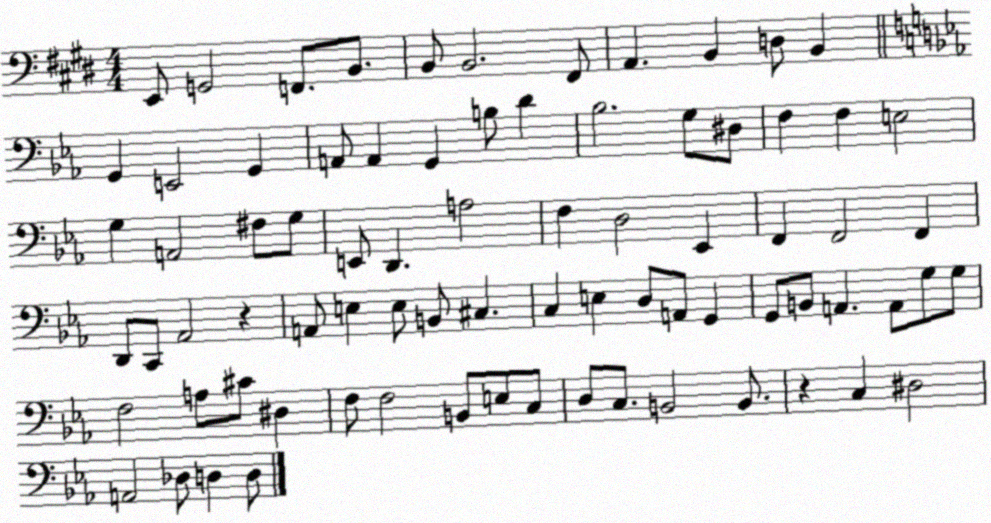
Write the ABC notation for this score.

X:1
T:
M:4/4
L:1/8
K:E clef=bass
E,, =G,,4 =F,,3/2 B,,3/2 | B,, B,,6 F,, | A,,3 B,,2 =D, B,,2 ||
K:Cm clef=bass
G,,2 =E,,4 G,,2 | =A,, =A,,2 G,,2 =B, D2 | B,6 G, ^D, | F,2 F,2 =E,4 |
G,2 =A,,4 ^F, G, | =E,, D,,3 =A,4 | F,2 D,4 E,,2 | F,,2 F,,4 F,,2 |
D,, C,, A,,4 z2 | =A,, =E,2 =E, =B,, ^C,3 | C,2 =E,2 D, =A,, G,,2 | G,, =B,, =A,,3 =A,, G, G, |
F,4 =A, ^C ^D,2 | F, F,4 =B,, =E, C, | D, C,3/2 =B,,4 =B,,3/2 | z2 C,2 ^D,4 |
=A,,4 _D, =D,2 =D, |]